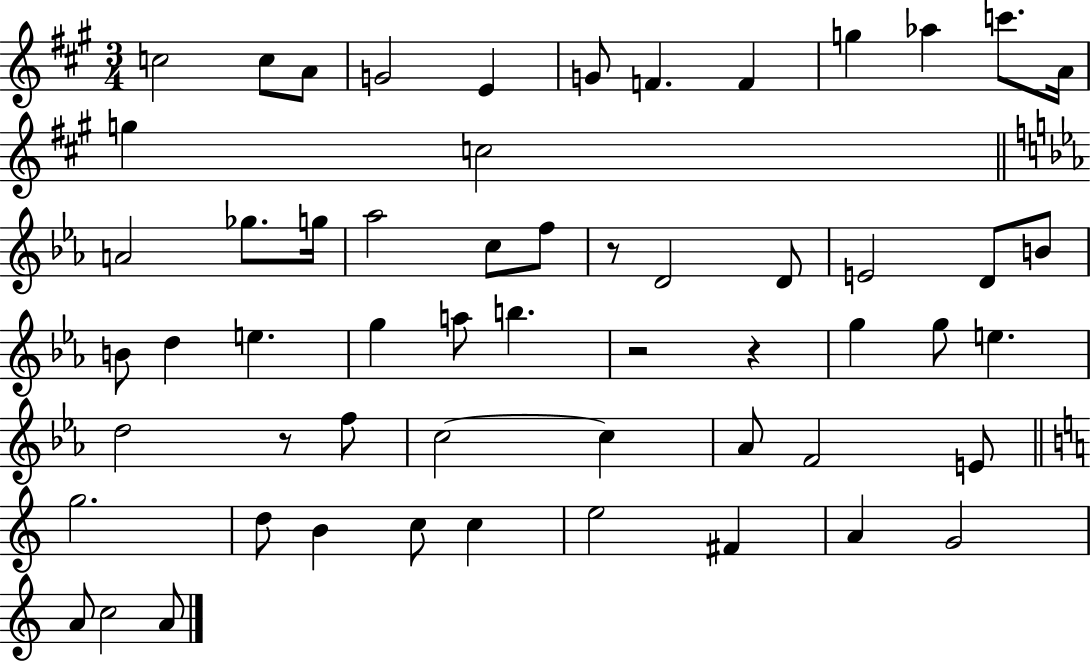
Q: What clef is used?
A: treble